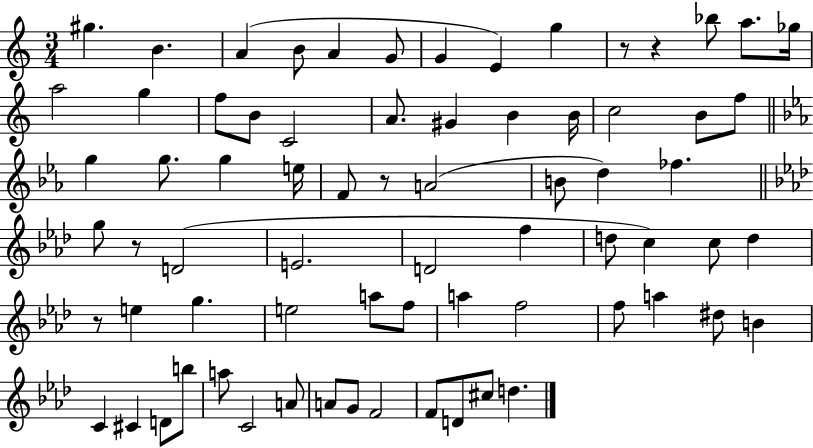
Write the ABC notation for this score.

X:1
T:
M:3/4
L:1/8
K:C
^g3 B3 | (A2 B A2 G | G2 E2) g2 | z z2 _b a3/2 _g/2 |
a4 g2 | f B C4 | A3/2 ^G2 B2 B/2 | c4 B f ||
K:Cm
g2 g3/2 g2 =e/2 | F z (=A4 | =B d2) _f3 ||
K:Fm
g z (=D4 | =E6 | =D4 f2 | =d c2) c =d2 |
z =e2 g3 | =e4 =a f | =a2 f4 | f =a2 ^d =B2 |
C2 ^C2 =D =b | =a C4 =A | =A G F4 | F =D ^c =d3 |]